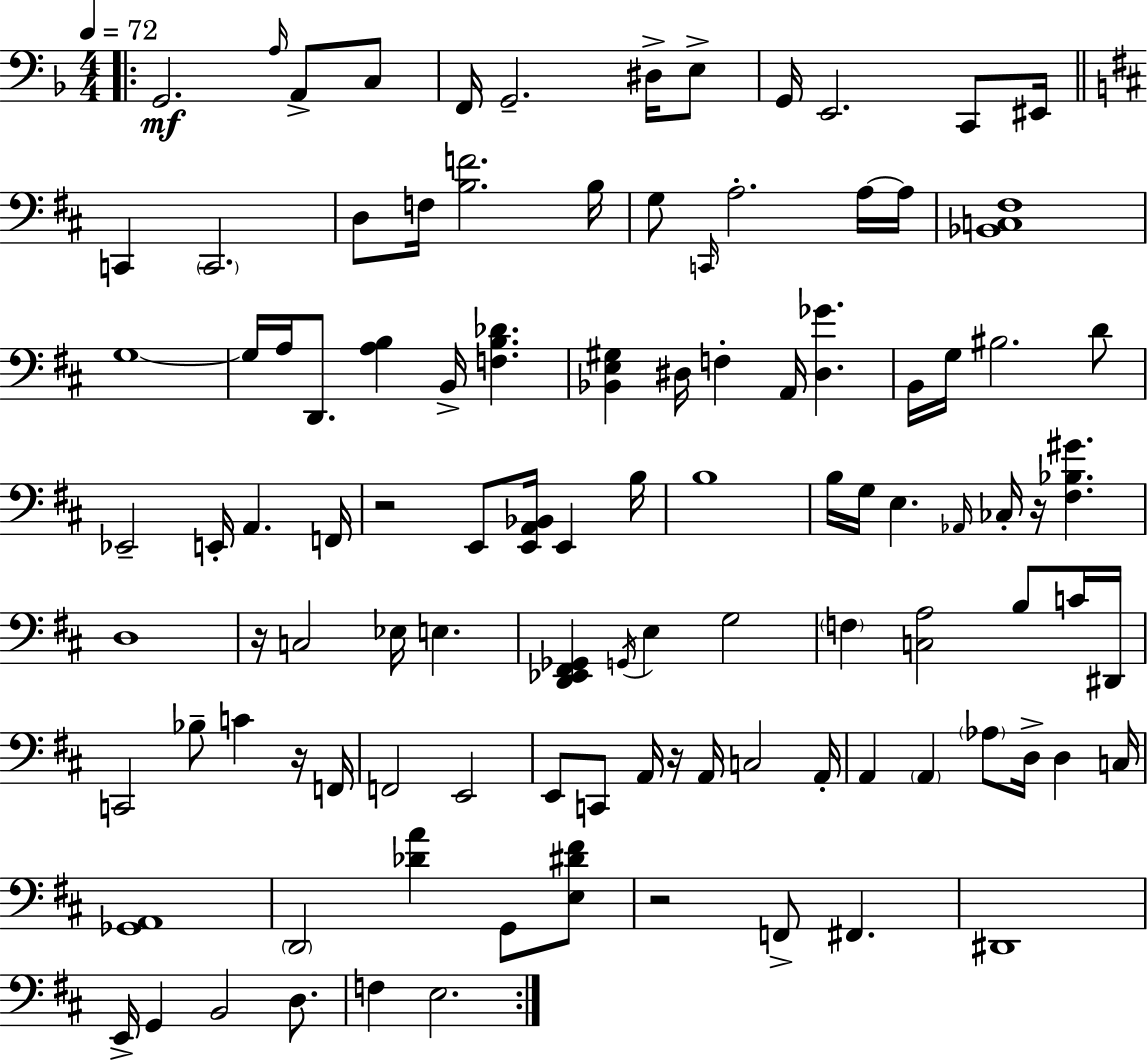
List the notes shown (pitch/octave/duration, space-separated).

G2/h. {A3/s} A2/e C3/e F2/s G2/h. D#3/s E3/e G2/s E2/h. C2/e E#2/s C2/q C2/h. D3/e F3/s [B3,F4]/h. B3/s G3/e {C2/s} A3/h. A3/s A3/s [Bb2,C3,F#3]/w G3/w G3/s A3/s D2/e. [A3,B3]/q B2/s [F3,B3,Db4]/q. [Bb2,E3,G#3]/q D#3/s F3/q A2/s [D#3,Gb4]/q. B2/s G3/s B#3/h. D4/e Eb2/h E2/s A2/q. F2/s R/h E2/e [E2,A2,Bb2]/s E2/q B3/s B3/w B3/s G3/s E3/q. {Ab2/s} Cb3/s R/s [F#3,Bb3,G#4]/q. D3/w R/s C3/h Eb3/s E3/q. [D2,Eb2,F#2,Gb2]/q {G2/s} E3/q G3/h F3/q [C3,A3]/h B3/e C4/s D#2/s C2/h Bb3/e C4/q R/s F2/s F2/h E2/h E2/e C2/e A2/s R/s A2/s C3/h A2/s A2/q A2/q Ab3/e D3/s D3/q C3/s [Gb2,A2]/w D2/h [Db4,A4]/q G2/e [E3,D#4,F#4]/e R/h F2/e F#2/q. D#2/w E2/s G2/q B2/h D3/e. F3/q E3/h.